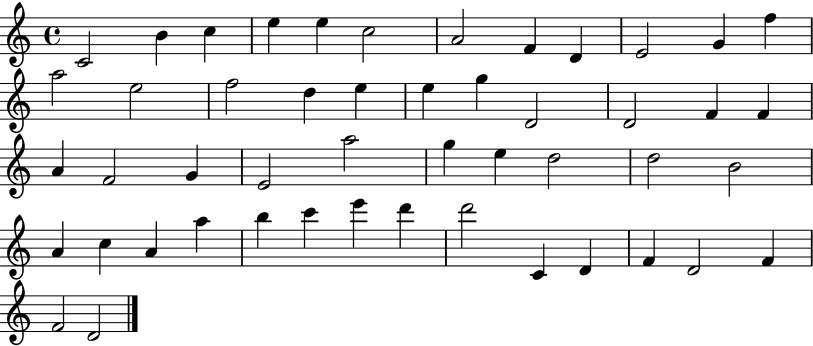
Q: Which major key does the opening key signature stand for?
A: C major